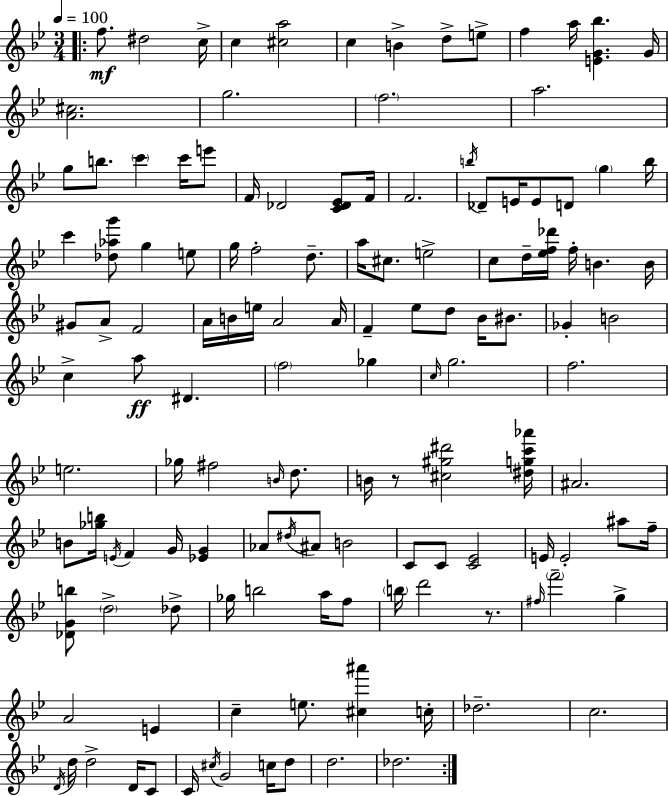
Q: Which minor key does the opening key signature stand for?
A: G minor